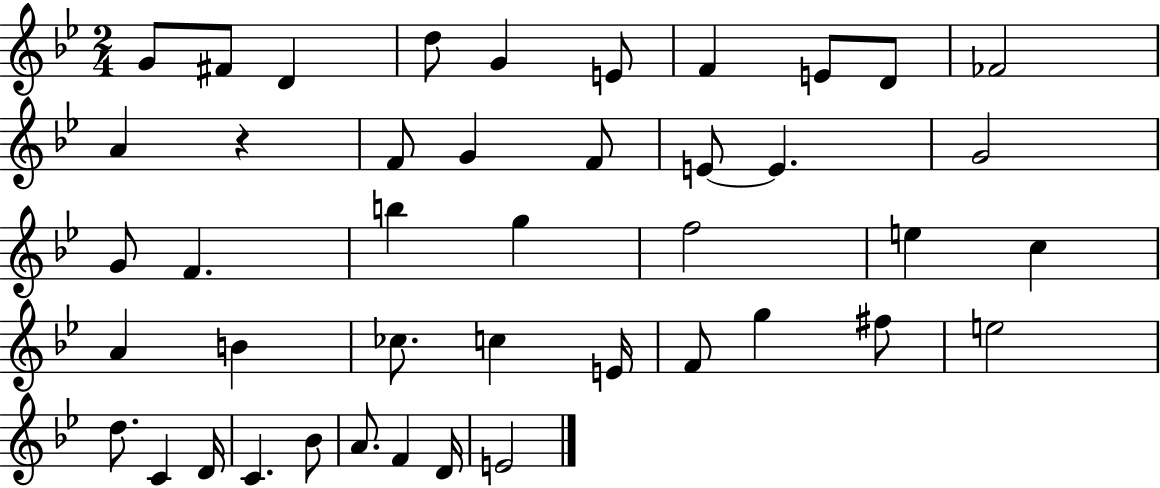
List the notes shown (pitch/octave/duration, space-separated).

G4/e F#4/e D4/q D5/e G4/q E4/e F4/q E4/e D4/e Fb4/h A4/q R/q F4/e G4/q F4/e E4/e E4/q. G4/h G4/e F4/q. B5/q G5/q F5/h E5/q C5/q A4/q B4/q Cb5/e. C5/q E4/s F4/e G5/q F#5/e E5/h D5/e. C4/q D4/s C4/q. Bb4/e A4/e. F4/q D4/s E4/h